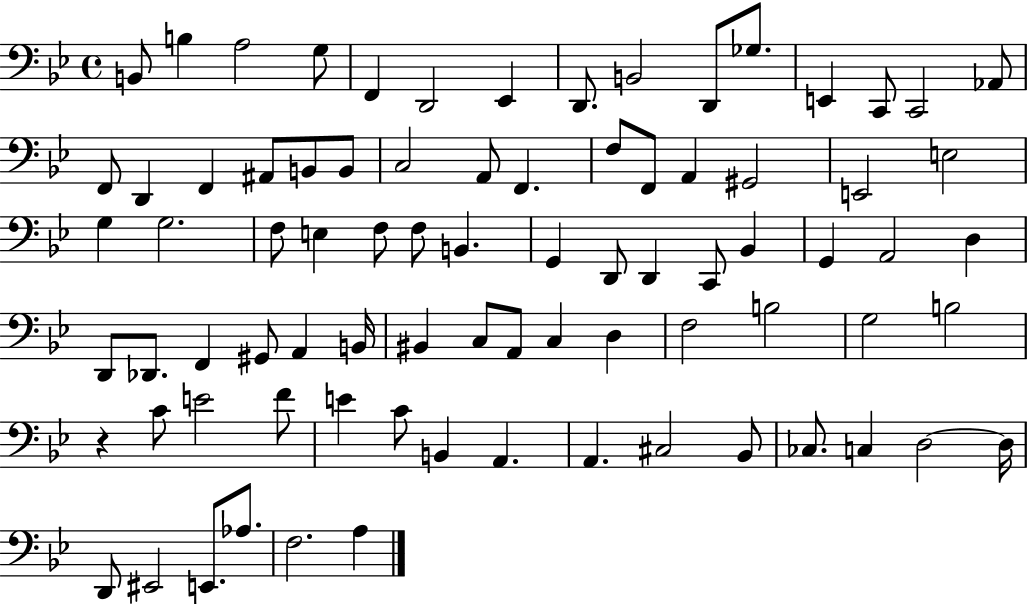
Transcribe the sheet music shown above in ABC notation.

X:1
T:
M:C
L:1/8
K:Bb clef=bass
=B,, =B,2 A,4 G, | F,,2 D,,4 E,,2 | D,,3/2 =B,,4 D,, _G,3/2 | =E,,2 C,, C,,4 _A,, |
F,, D,,2 F,,2 ^A,, =B,, =B,, | C,4 A,, F,,3 | F, F,, A,,2 ^G,,4 | =E,,4 =E,4 |
G,2 G,6 | F, =E,2 F, F, =B,,3 | G,,2 D,, D,,2 C,, B,,2 | G,,2 A,,4 D,2 |
D,, _D,,3/2 F,,2 ^G,, A,,2 =B,,/2 | ^B,,2 C, A,, C,2 D,2 | F,4 =B,4 | G,4 =B,4 |
z2 C =E4 F | =E2 C =B,,2 A,,3 | A,,3 ^C,4 B,, | _C,3/2 =C,2 D,4- D,/2 |
D,, ^E,,4 =E,,3/2 _A,3/2 | F,6 A,2 |]